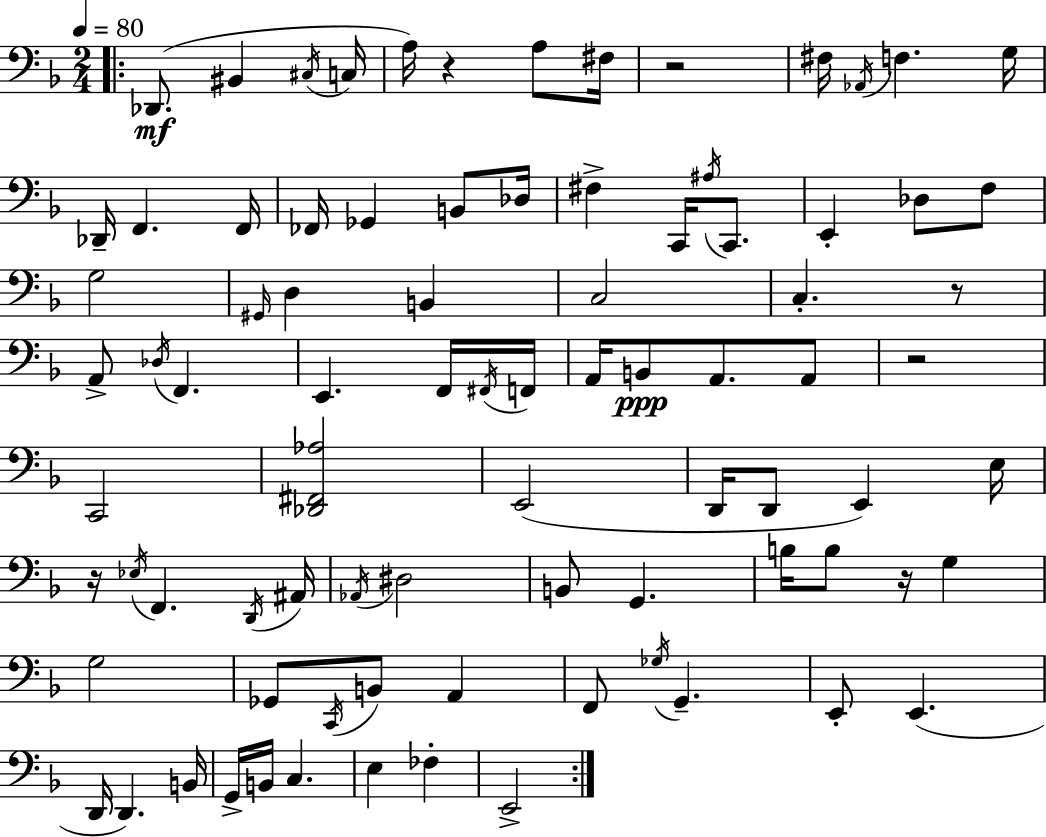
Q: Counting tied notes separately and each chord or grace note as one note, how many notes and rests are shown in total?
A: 85